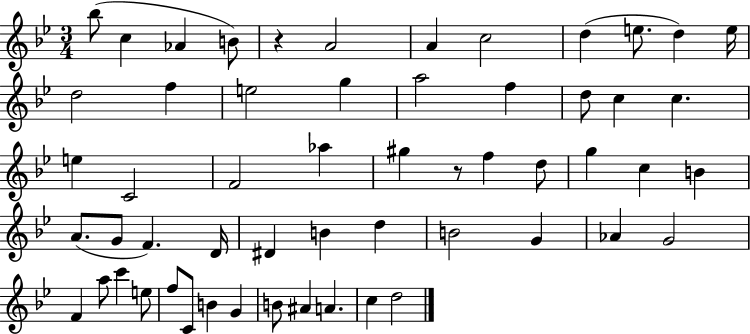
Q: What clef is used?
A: treble